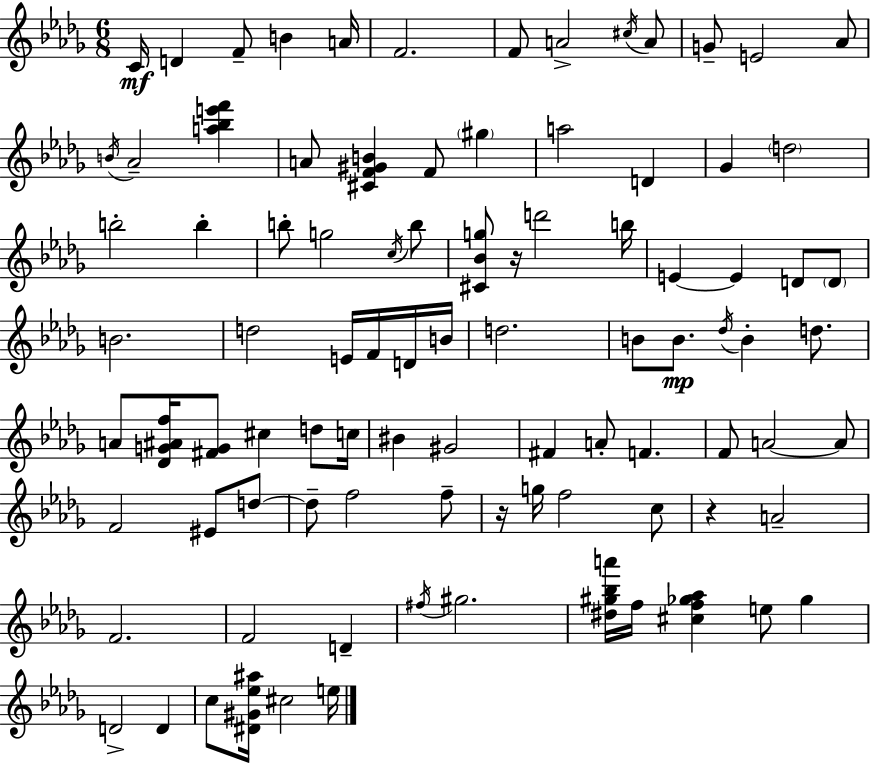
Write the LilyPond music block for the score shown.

{
  \clef treble
  \numericTimeSignature
  \time 6/8
  \key bes \minor
  c'16\mf d'4 f'8-- b'4 a'16 | f'2. | f'8 a'2-> \acciaccatura { cis''16 } a'8 | g'8-- e'2 aes'8 | \break \acciaccatura { b'16 } aes'2-- <a'' bes'' e''' f'''>4 | a'8 <cis' f' gis' b'>4 f'8 \parenthesize gis''4 | a''2 d'4 | ges'4 \parenthesize d''2 | \break b''2-. b''4-. | b''8-. g''2 \acciaccatura { c''16 } b''8 | <cis' bes' g''>8 r16 d'''2 b''16 | e'4~ e'4 d'8 \parenthesize d'8 | \break b'2. | d''2 e'16 f'16 d'16 b'16 | d''2. | b'8 b'8.\mp \acciaccatura { des''16 } b'4-. d''8. | \break a'8 <des' g' ais' f''>16 <fis' g'>8 cis''4 d''8 c''16 | bis'4 gis'2 | fis'4 a'8-. f'4. | f'8 a'2~ a'8 | \break f'2 eis'8 d''8~ | d''8-- f''2 f''8-- | r16 g''16 f''2 c''8 | r4 a'2-- | \break f'2. | f'2 d'4-- | \acciaccatura { fis''16 } gis''2. | <dis'' gis'' bes'' a'''>16 f''16 <cis'' f'' ges'' aes''>4 e''8 ges''4 | \break d'2-> d'4 | c''8 <dis' gis' ees'' ais''>16 cis''2 e''16 | \bar "|."
}